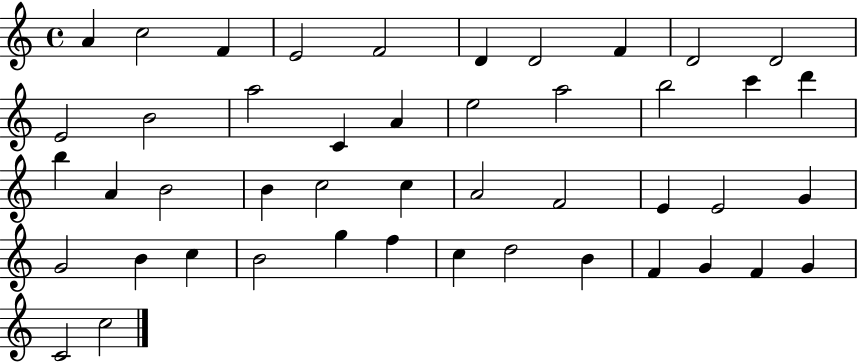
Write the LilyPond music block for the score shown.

{
  \clef treble
  \time 4/4
  \defaultTimeSignature
  \key c \major
  a'4 c''2 f'4 | e'2 f'2 | d'4 d'2 f'4 | d'2 d'2 | \break e'2 b'2 | a''2 c'4 a'4 | e''2 a''2 | b''2 c'''4 d'''4 | \break b''4 a'4 b'2 | b'4 c''2 c''4 | a'2 f'2 | e'4 e'2 g'4 | \break g'2 b'4 c''4 | b'2 g''4 f''4 | c''4 d''2 b'4 | f'4 g'4 f'4 g'4 | \break c'2 c''2 | \bar "|."
}